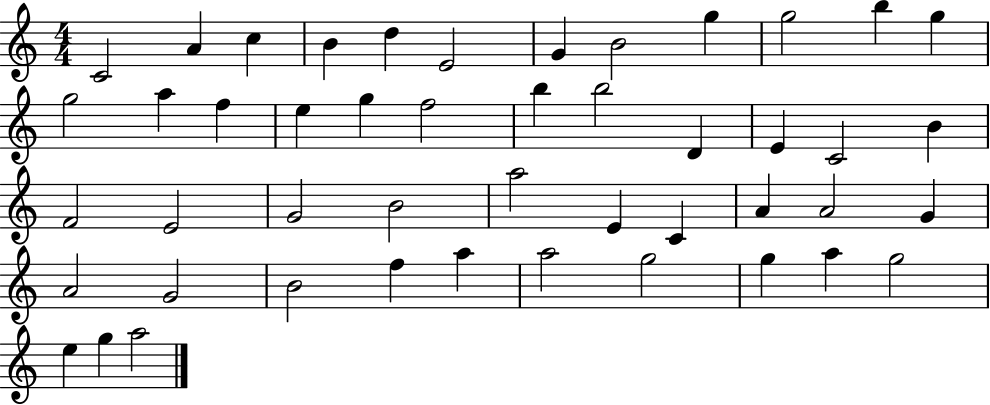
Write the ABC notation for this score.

X:1
T:
M:4/4
L:1/8
K:C
C4 A2 c2 | B2 d2 E4 | G2 B4 g2 | g4 b2 g2 |
g4 a2 f2 | e2 g2 f4 | b2 b4 D2 | E2 C4 B2 |
F4 E4 | G4 B4 | a4 E2 C2 | A2 A4 G2 |
A4 G4 | B4 f2 a2 | a4 g4 | g2 a2 g4 |
e2 g2 a4 |]